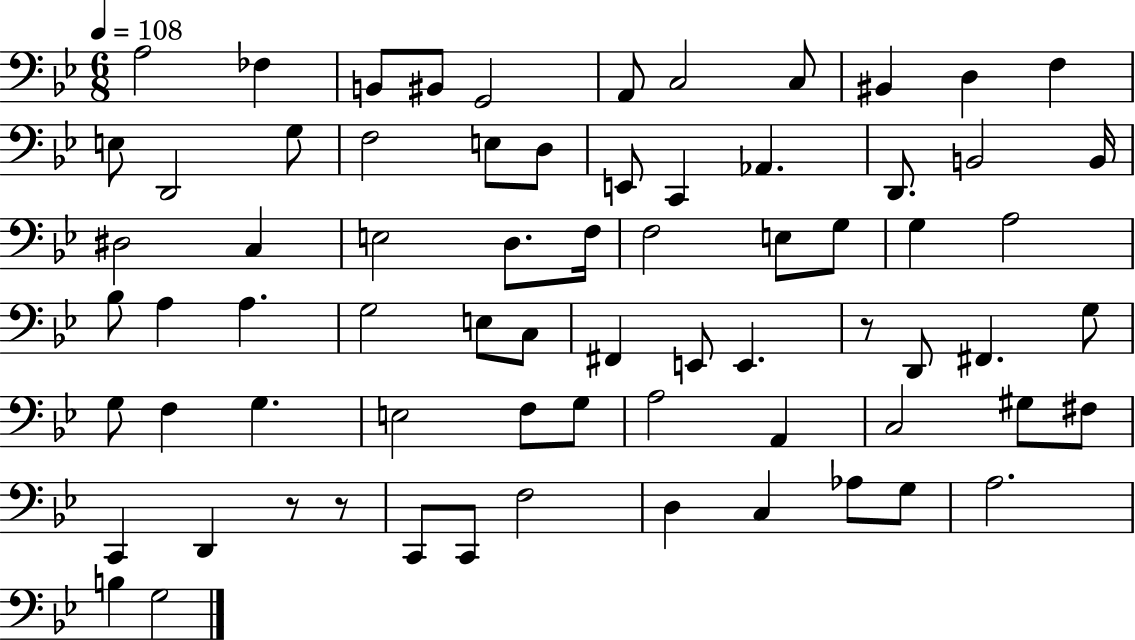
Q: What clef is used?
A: bass